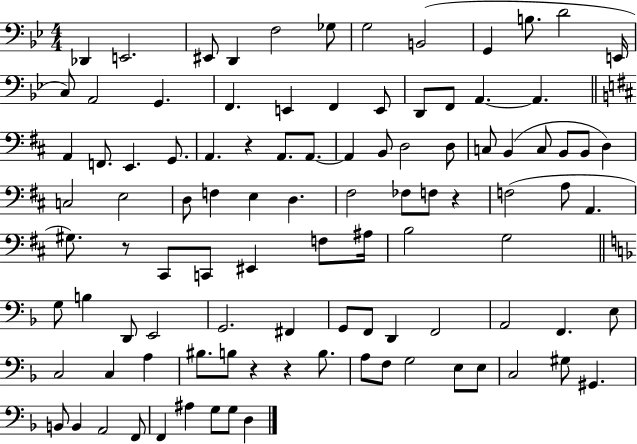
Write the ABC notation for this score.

X:1
T:
M:4/4
L:1/8
K:Bb clef=bass
_D,,2 =E,,6 | ^E,, D,,2 F,4 _G, | G,4 (=B,,4 | G,,2 =B,3/2 D4 =E,,/2 |
C,) A,,4 G,,3 | F,,3 =E,,2 F,,2 =E,, | D,, F,, A,,3- A,,3 ||
K:Bm clef=bass
A,,2 =F,,3/2 E,,3 G,,3/2 | A,,3 z2 A,,3/2 A,,3/2- | A,,2 B,, D,4 D, | =C, (B,,2 =C, B,, B,, D,2) |
=C,4 E,4 | D, =F,2 E,2 D,3 | F,4 _F, =F, z2 | (=F,4 A, A,,3 |
^G,3/2) z C,, =C,, ^E,,2 =F, ^A,/2 | B,4 G,4 ||
K:Dm clef=bass
G, =B,2 D,, E,,4 | G,,6 ^F,,2 | G,, F,, D,,2 F,,4 | A,,4 F,,3 E, |
C,4 C,2 A,2 | ^B,3/2 =B, z2 z2 =B,3/2 | A, F, G,4 E, E, | C,4 ^G, ^G,,3 |
=B,, =B,,2 A,,4 F,, | F,,2 ^A,2 G, G, D,2 |]